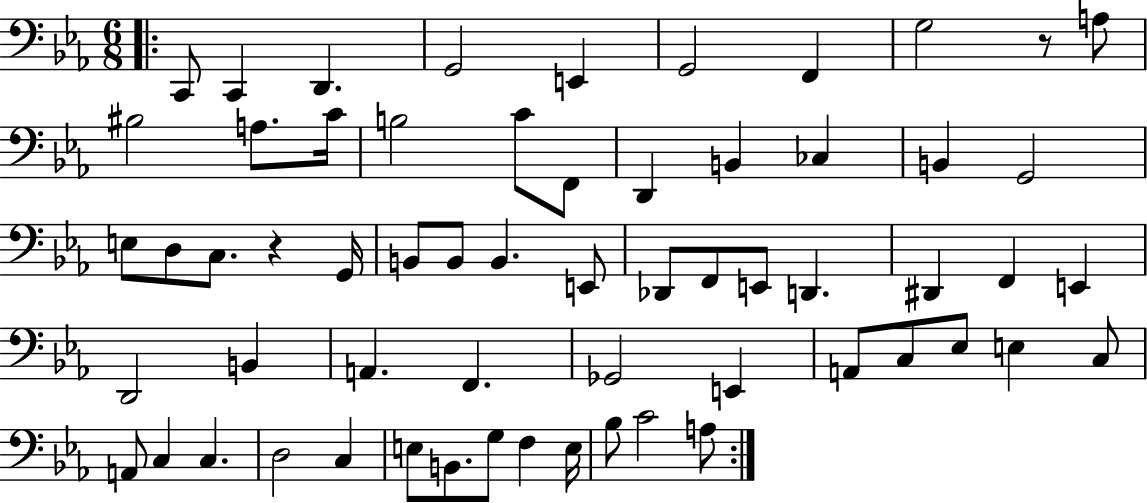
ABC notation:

X:1
T:
M:6/8
L:1/8
K:Eb clef=bass
|: C,, C,,2 D,,3 | G,,4 =E,,2 | G,,4 F,,2 | G,4 z =A, |
^B,4 =A,3/2 C/2 | =B,4 C F,, | D,,2 =B,,2 _C,2 | =B,,2 G,,4 |
=E, D, C,3/2 z2 G,,/2 | =B,, =B,, =B,,3 =E,, | _D,, F,, =E,, =D,,3 | ^D,,2 F,,2 =E,,2 |
D,,4 =B,,2 | =A,,3 F,,3 | _G,,4 =E,,2 | =A,, C, E, =E,2 C, |
=A,, C,2 C,3 | D,4 C,2 | =E, =B,,3/2 G, F,2 =E,/2 | B, C4 =A, :|